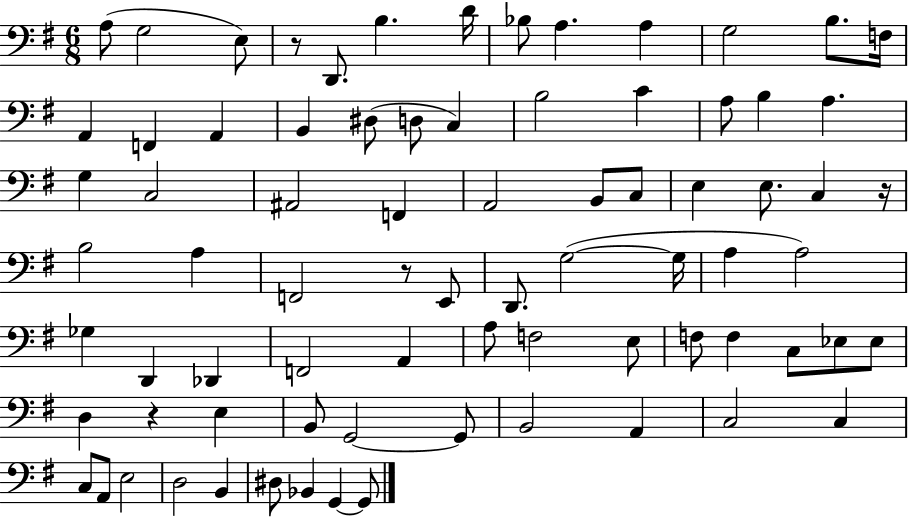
A3/e G3/h E3/e R/e D2/e. B3/q. D4/s Bb3/e A3/q. A3/q G3/h B3/e. F3/s A2/q F2/q A2/q B2/q D#3/e D3/e C3/q B3/h C4/q A3/e B3/q A3/q. G3/q C3/h A#2/h F2/q A2/h B2/e C3/e E3/q E3/e. C3/q R/s B3/h A3/q F2/h R/e E2/e D2/e. G3/h G3/s A3/q A3/h Gb3/q D2/q Db2/q F2/h A2/q A3/e F3/h E3/e F3/e F3/q C3/e Eb3/e Eb3/e D3/q R/q E3/q B2/e G2/h G2/e B2/h A2/q C3/h C3/q C3/e A2/e E3/h D3/h B2/q D#3/e Bb2/q G2/q G2/e